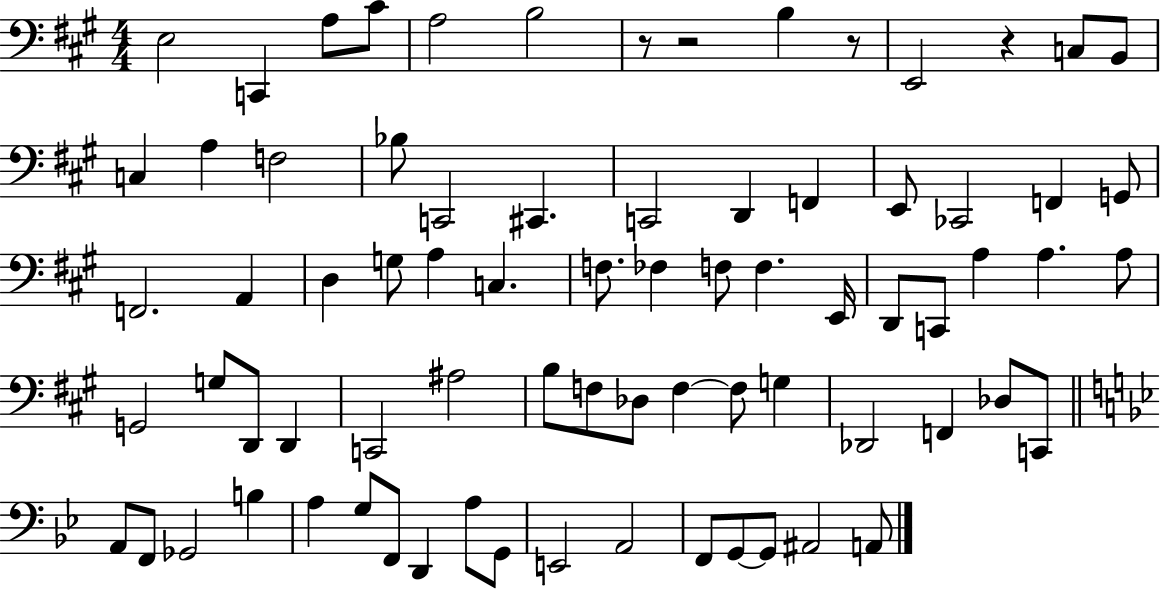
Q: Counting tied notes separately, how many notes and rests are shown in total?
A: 76